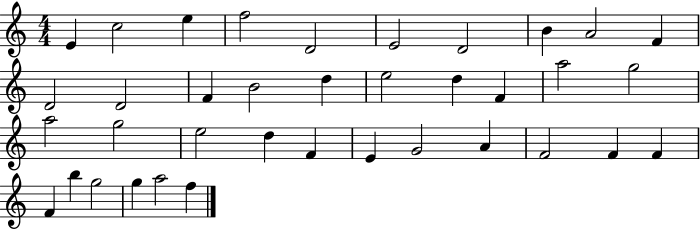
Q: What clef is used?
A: treble